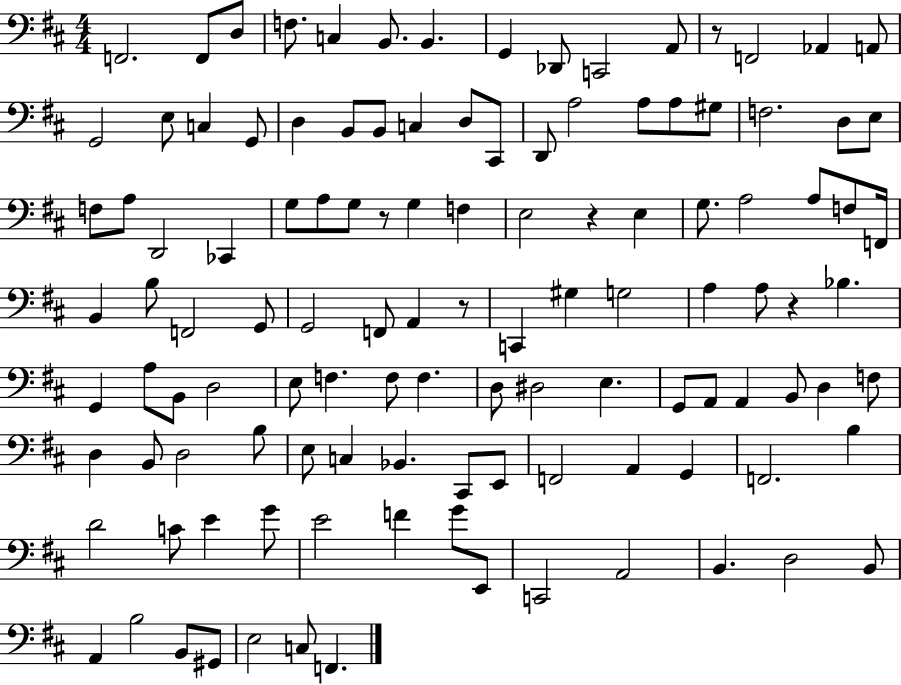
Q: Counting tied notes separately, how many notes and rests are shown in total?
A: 117